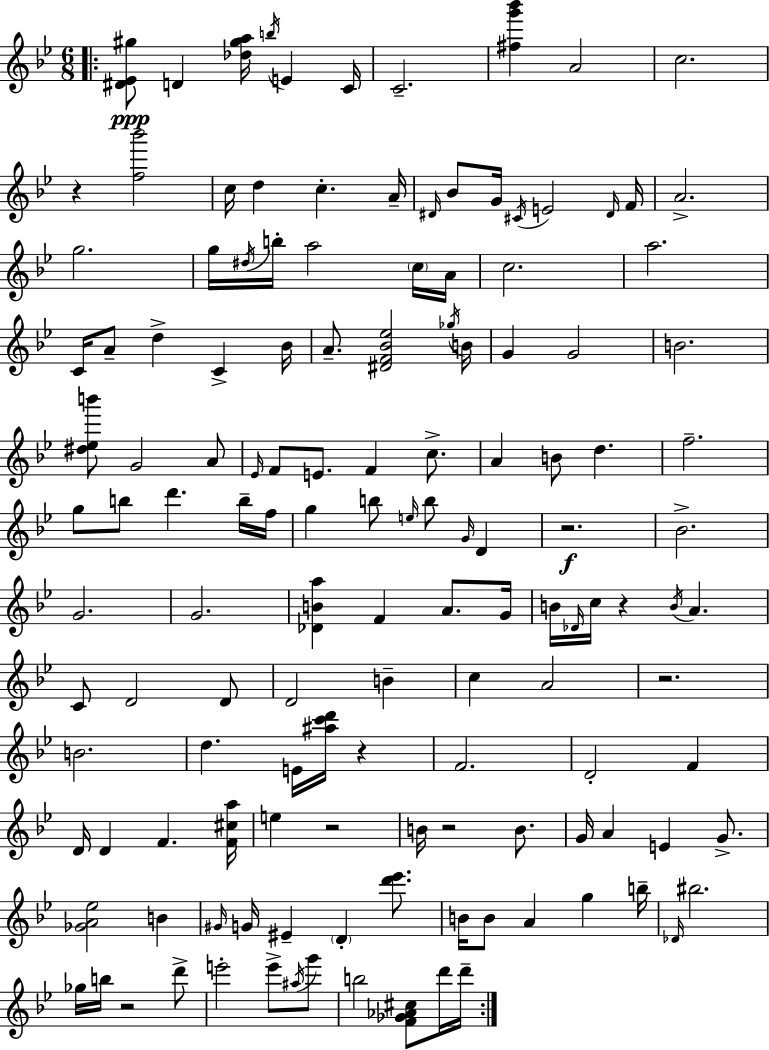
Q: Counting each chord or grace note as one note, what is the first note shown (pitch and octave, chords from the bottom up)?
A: [D#4,Eb4,G#5]